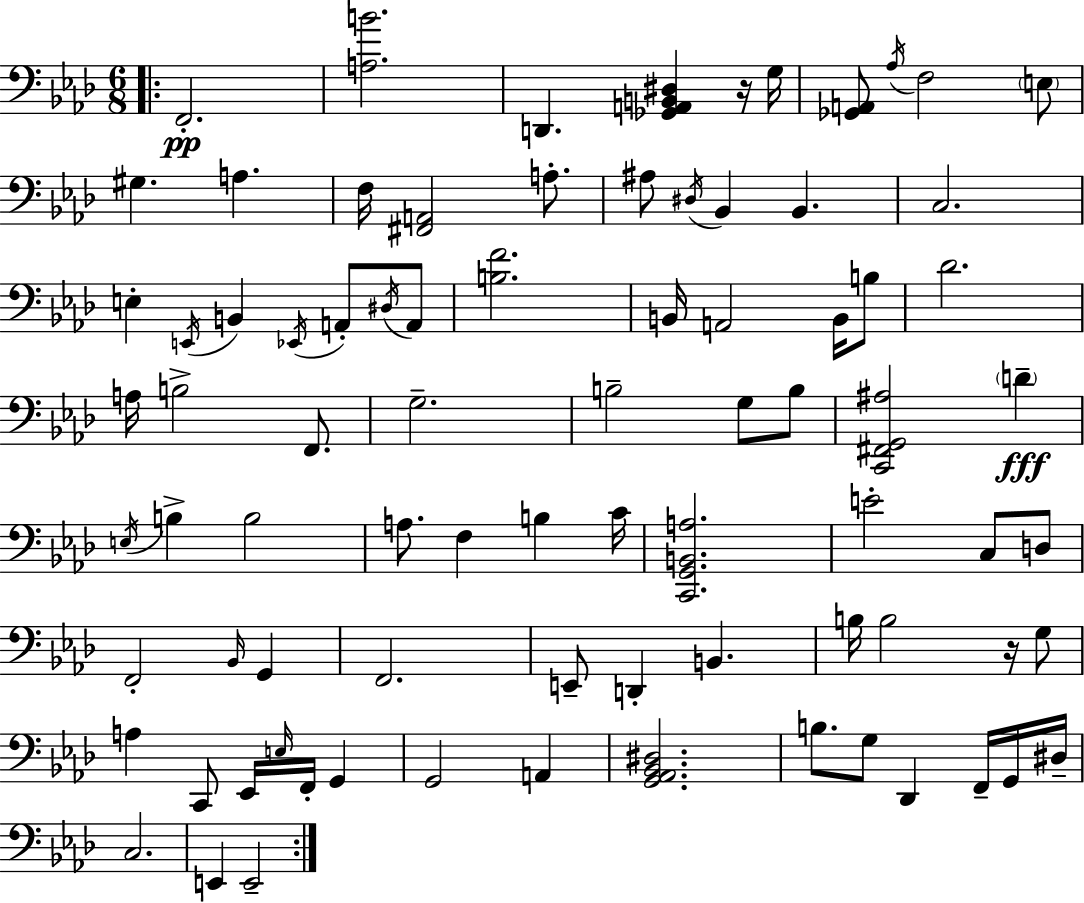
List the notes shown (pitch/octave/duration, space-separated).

F2/h. [A3,B4]/h. D2/q. [Gb2,A2,B2,D#3]/q R/s G3/s [Gb2,A2]/e {Ab3/s} F3/h E3/e G#3/q. A3/q. F3/s [F#2,A2]/h A3/e. A#3/e {D#3/s} Bb2/q Bb2/q. C3/h. E3/q {E2/s} B2/q {Eb2/s} A2/e {D#3/s} A2/e [B3,F4]/h. B2/s A2/h B2/s B3/e Db4/h. A3/s B3/h F2/e. G3/h. B3/h G3/e B3/e [C2,F#2,G2,A#3]/h D4/q {E3/s} B3/q B3/h A3/e. F3/q B3/q C4/s [C2,G2,B2,A3]/h. E4/h C3/e D3/e F2/h {Bb2/s} G2/q F2/h. E2/e D2/q B2/q. B3/s B3/h R/s G3/e A3/q C2/e Eb2/s {E3/s} F2/s G2/q G2/h A2/q [G2,Ab2,Bb2,D#3]/h. B3/e. G3/e Db2/q F2/s G2/s D#3/s C3/h. E2/q E2/h